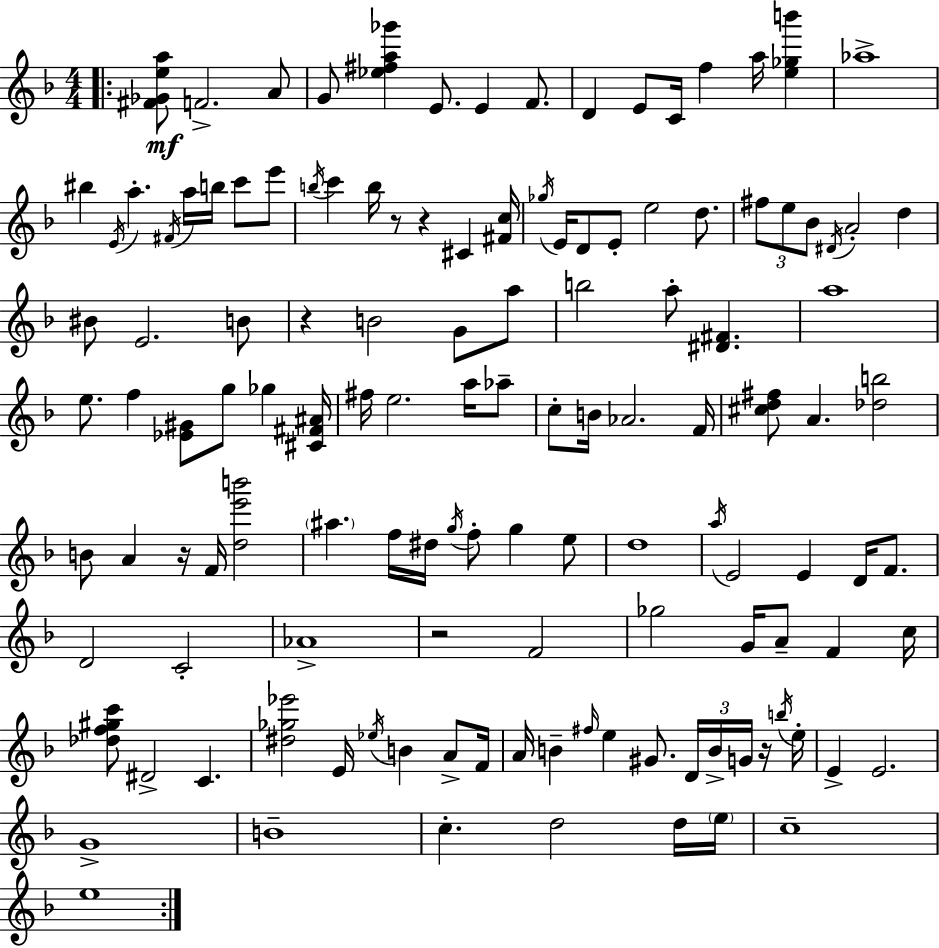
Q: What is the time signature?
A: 4/4